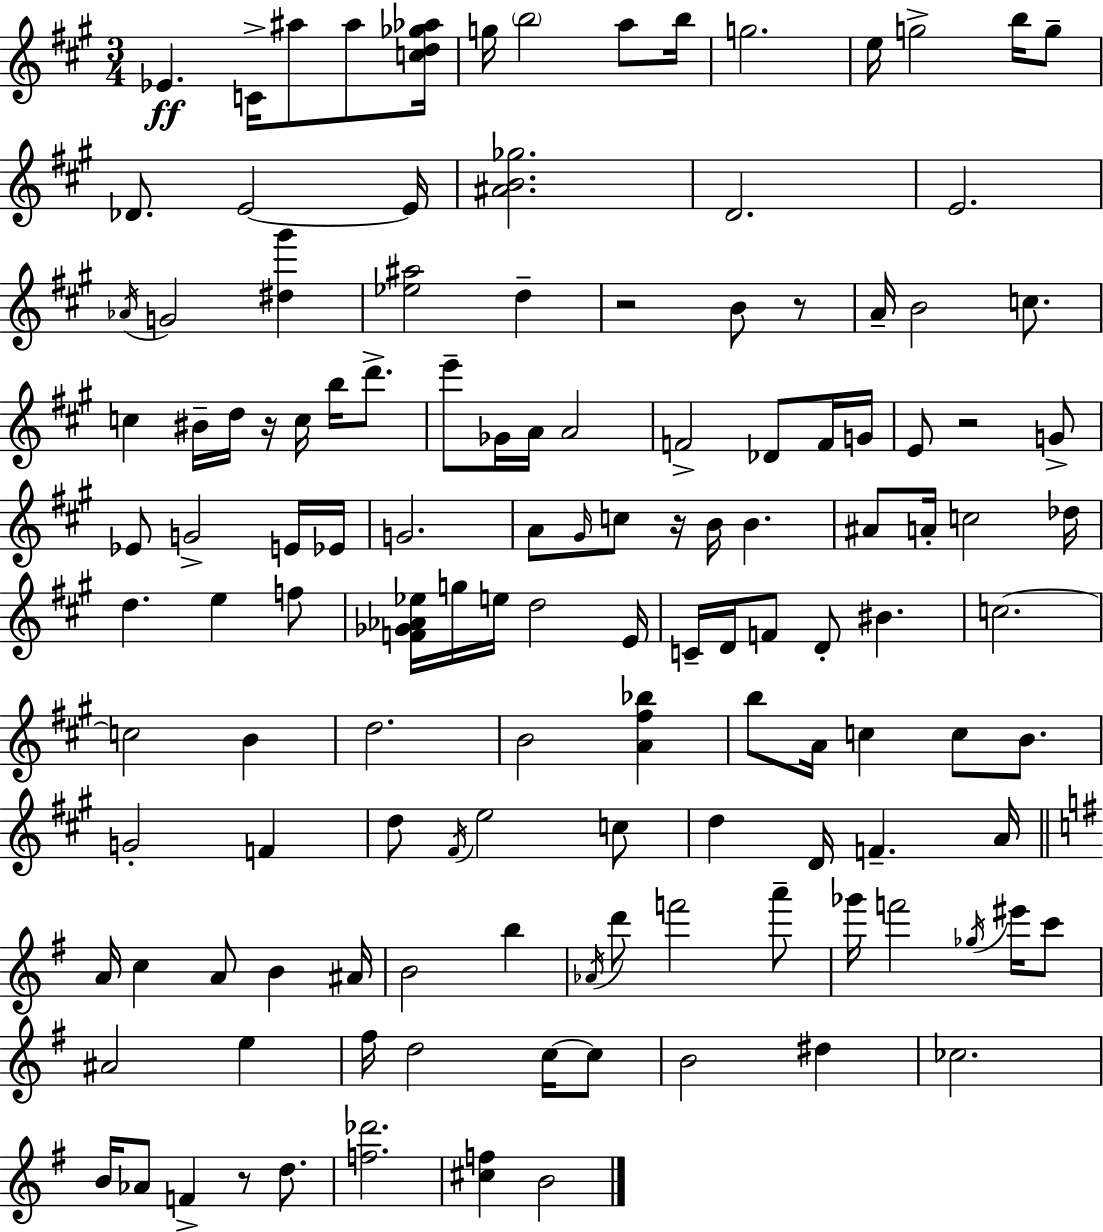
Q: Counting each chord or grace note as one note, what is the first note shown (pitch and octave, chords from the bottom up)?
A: Eb4